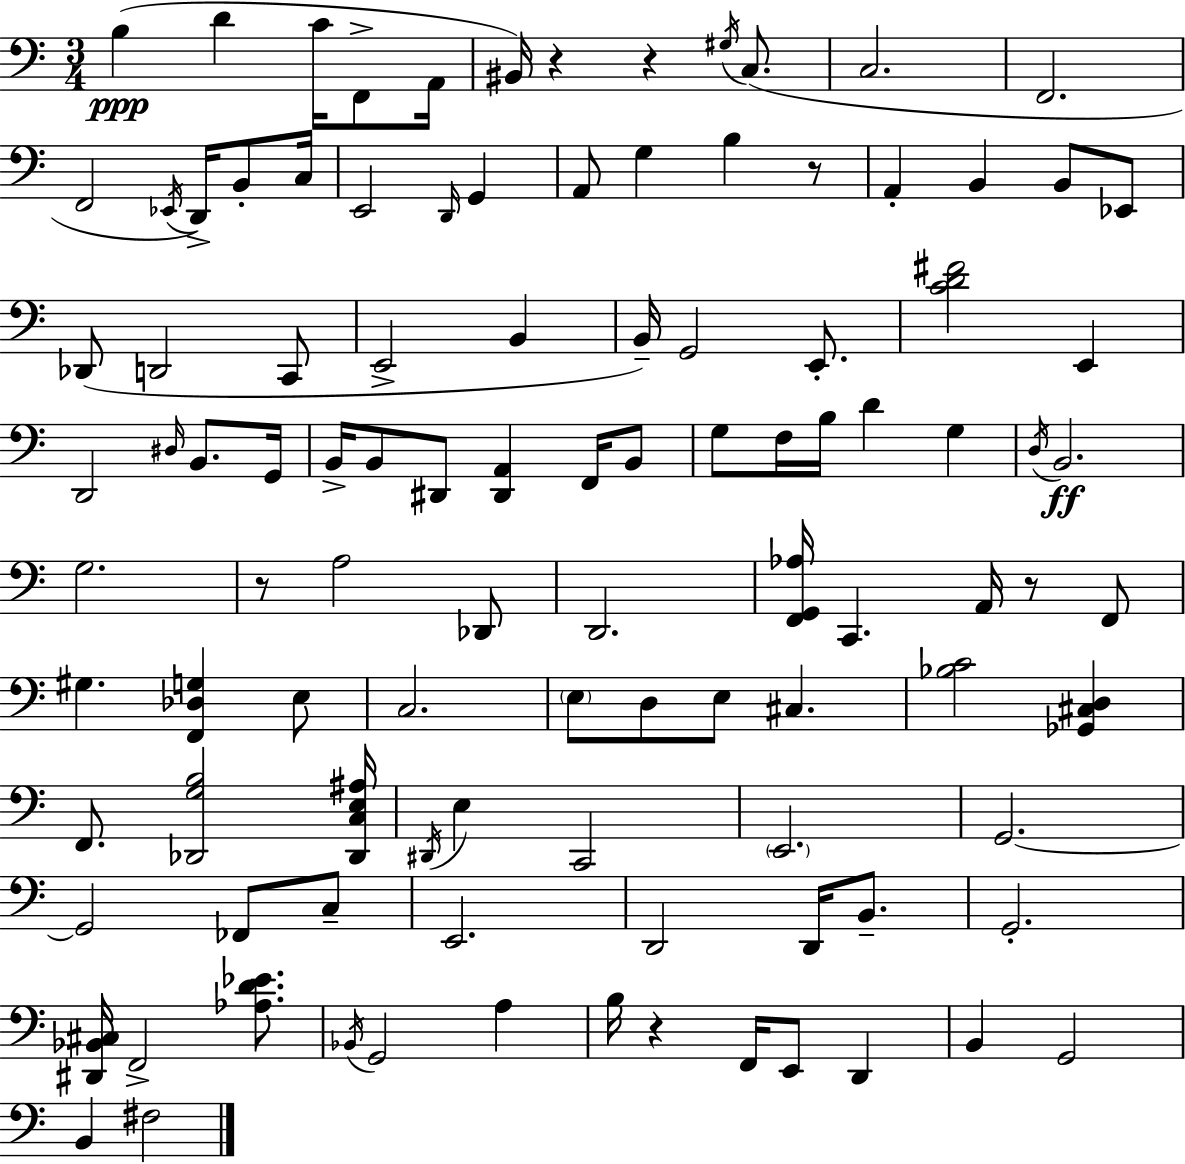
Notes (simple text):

B3/q D4/q C4/s F2/e A2/s B#2/s R/q R/q {G#3/s} C3/e. C3/h. F2/h. F2/h {Eb2/s} D2/s B2/e C3/s E2/h {D2/s} G2/q A2/e G3/q B3/q R/e A2/q B2/q B2/e Eb2/e Db2/e D2/h C2/e E2/h B2/q B2/s G2/h E2/e. [C4,D4,F#4]/h E2/q D2/h {D#3/s} B2/e. G2/s B2/s B2/e D#2/e [D#2,A2]/q F2/s B2/e G3/e F3/s B3/s D4/q G3/q {D3/s} B2/h. G3/h. R/e A3/h Db2/e D2/h. [F2,G2,Ab3]/s C2/q. A2/s R/e F2/e G#3/q. [F2,Db3,G3]/q E3/e C3/h. E3/e D3/e E3/e C#3/q. [Bb3,C4]/h [Gb2,C#3,D3]/q F2/e. [Db2,G3,B3]/h [Db2,C3,E3,A#3]/s {D#2/s} E3/q C2/h E2/h. G2/h. G2/h Fb2/e C3/e E2/h. D2/h D2/s B2/e. G2/h. [D#2,Bb2,C#3]/s F2/h [Ab3,D4,Eb4]/e. {Bb2/s} G2/h A3/q B3/s R/q F2/s E2/e D2/q B2/q G2/h B2/q F#3/h